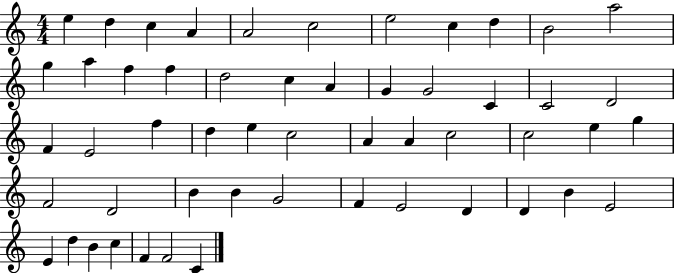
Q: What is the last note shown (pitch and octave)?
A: C4